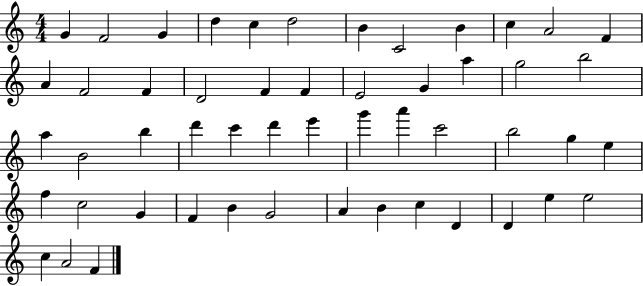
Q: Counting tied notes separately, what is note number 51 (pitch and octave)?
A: A4